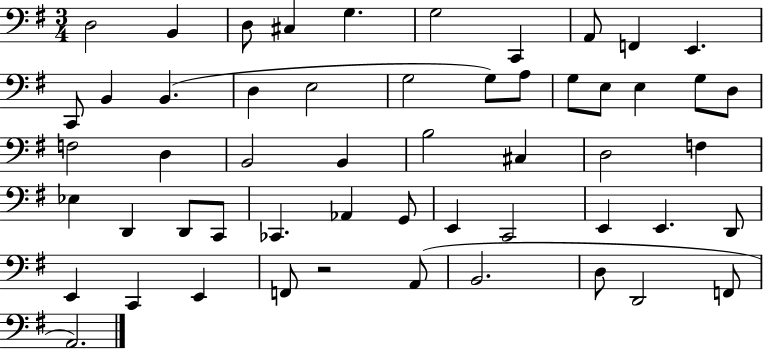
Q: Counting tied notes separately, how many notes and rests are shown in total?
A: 54